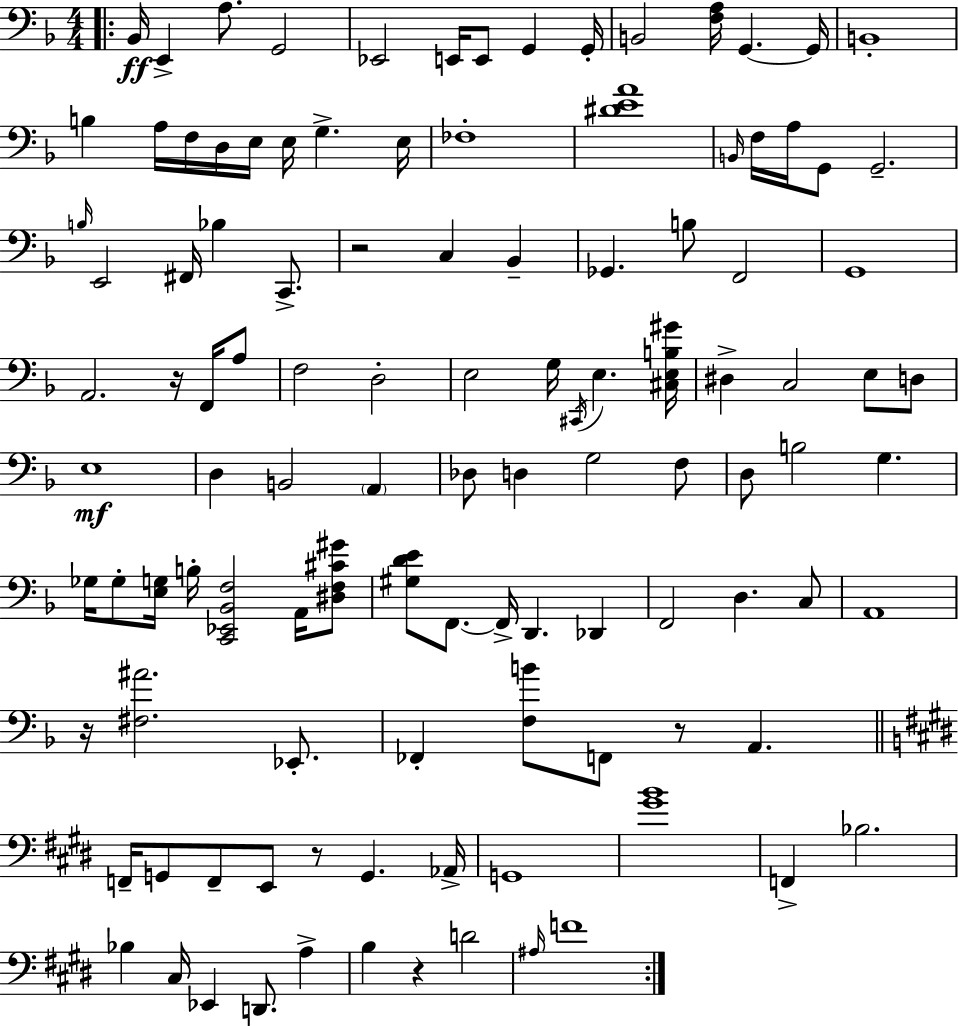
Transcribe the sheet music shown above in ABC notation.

X:1
T:
M:4/4
L:1/8
K:Dm clef=bass
|: !ff!B,,/2 !accent!E,,2 A,3/2 G,,4 | _E,,4 =E,,/2 =E,, G,,2 .G,,/2 | =B,,4 [F,A,]/2 G,,3- G,,/2 | .=B,,8 |
=B,2 A,/2 F,/2 D,/2 E,/2 E,/2 !accent!G,3 E,/2 | ._F,8 | [^DEA]8 | {=B,,/2} F,/2 A,/2 G,, !tenuto!G,,6 |
{=B,/2} E,,4 ^F,,/2 _B,2 !accent!C,,3/2 | z4 C,2 !tenuto!B,,2 | _G,,3 =B, F,,4 | G,,8 |
A,,6 z/2 F,,/2 A, | F,4 .D,4 | E,4 G,/2 {/^C,,/2} E,3 [^C,E,=B,^G]/2 | !accent!^D,2 C,4 E, =D, |
!mf!E,8 | D,2 =B,,4 A,,2 | _D, =D,2 G,4 F, | D, =B,4 G,3 |
_G,/2 ._G, [E,=G,]/2 .=B,/2 [C,,_E,,_B,,F,]4 A,,/2 [^D,F,^C^G] | [^G,DE] F,,3/2- !accent!F,,/2 D,,3 _D,,2 | F,,4 D,3 C, | A,,8 |
z/2 [^F,^A]6 ._E,,3/2 | ._F,,2 [=F,=B] =F,, z A,,3 ||
K:E clef=bass
!tenuto!=F,,/2 =G,, !tenuto!=F,, E,, z =G,,3 !accent!_A,,/2 | =G,,8 | [GB]8 | !accent!=F,,2 _B,6 |
_B,2 C,/2 _E,,2 =D,,3/2 !accent!A,2 | B,2 z2 =D4 | {^A,/2} =F8 :|